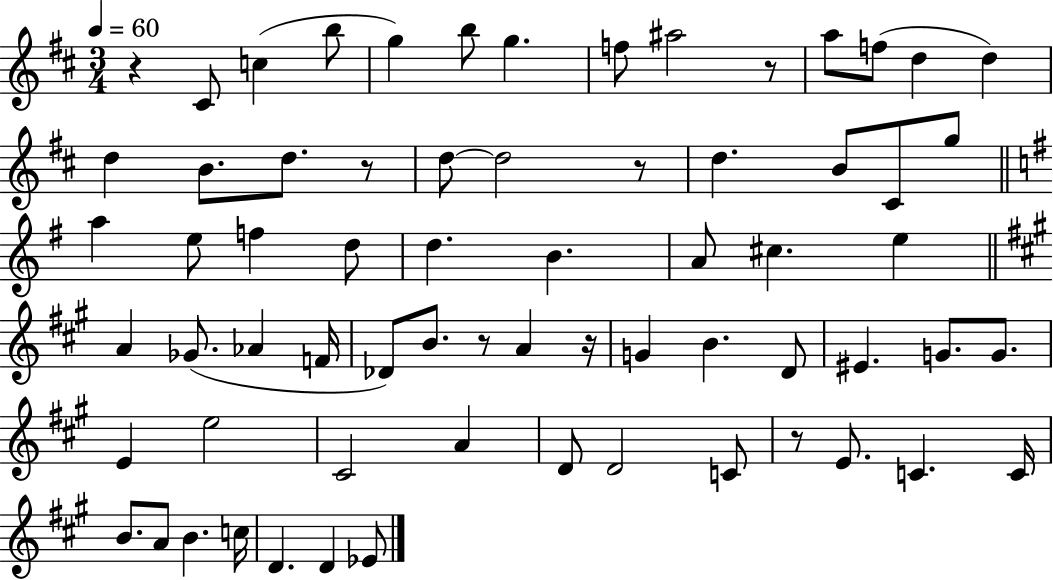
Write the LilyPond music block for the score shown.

{
  \clef treble
  \numericTimeSignature
  \time 3/4
  \key d \major
  \tempo 4 = 60
  r4 cis'8 c''4( b''8 | g''4) b''8 g''4. | f''8 ais''2 r8 | a''8 f''8( d''4 d''4) | \break d''4 b'8. d''8. r8 | d''8~ d''2 r8 | d''4. b'8 cis'8 g''8 | \bar "||" \break \key g \major a''4 e''8 f''4 d''8 | d''4. b'4. | a'8 cis''4. e''4 | \bar "||" \break \key a \major a'4 ges'8.( aes'4 f'16 | des'8) b'8. r8 a'4 r16 | g'4 b'4. d'8 | eis'4. g'8. g'8. | \break e'4 e''2 | cis'2 a'4 | d'8 d'2 c'8 | r8 e'8. c'4. c'16 | \break b'8. a'8 b'4. c''16 | d'4. d'4 ees'8 | \bar "|."
}